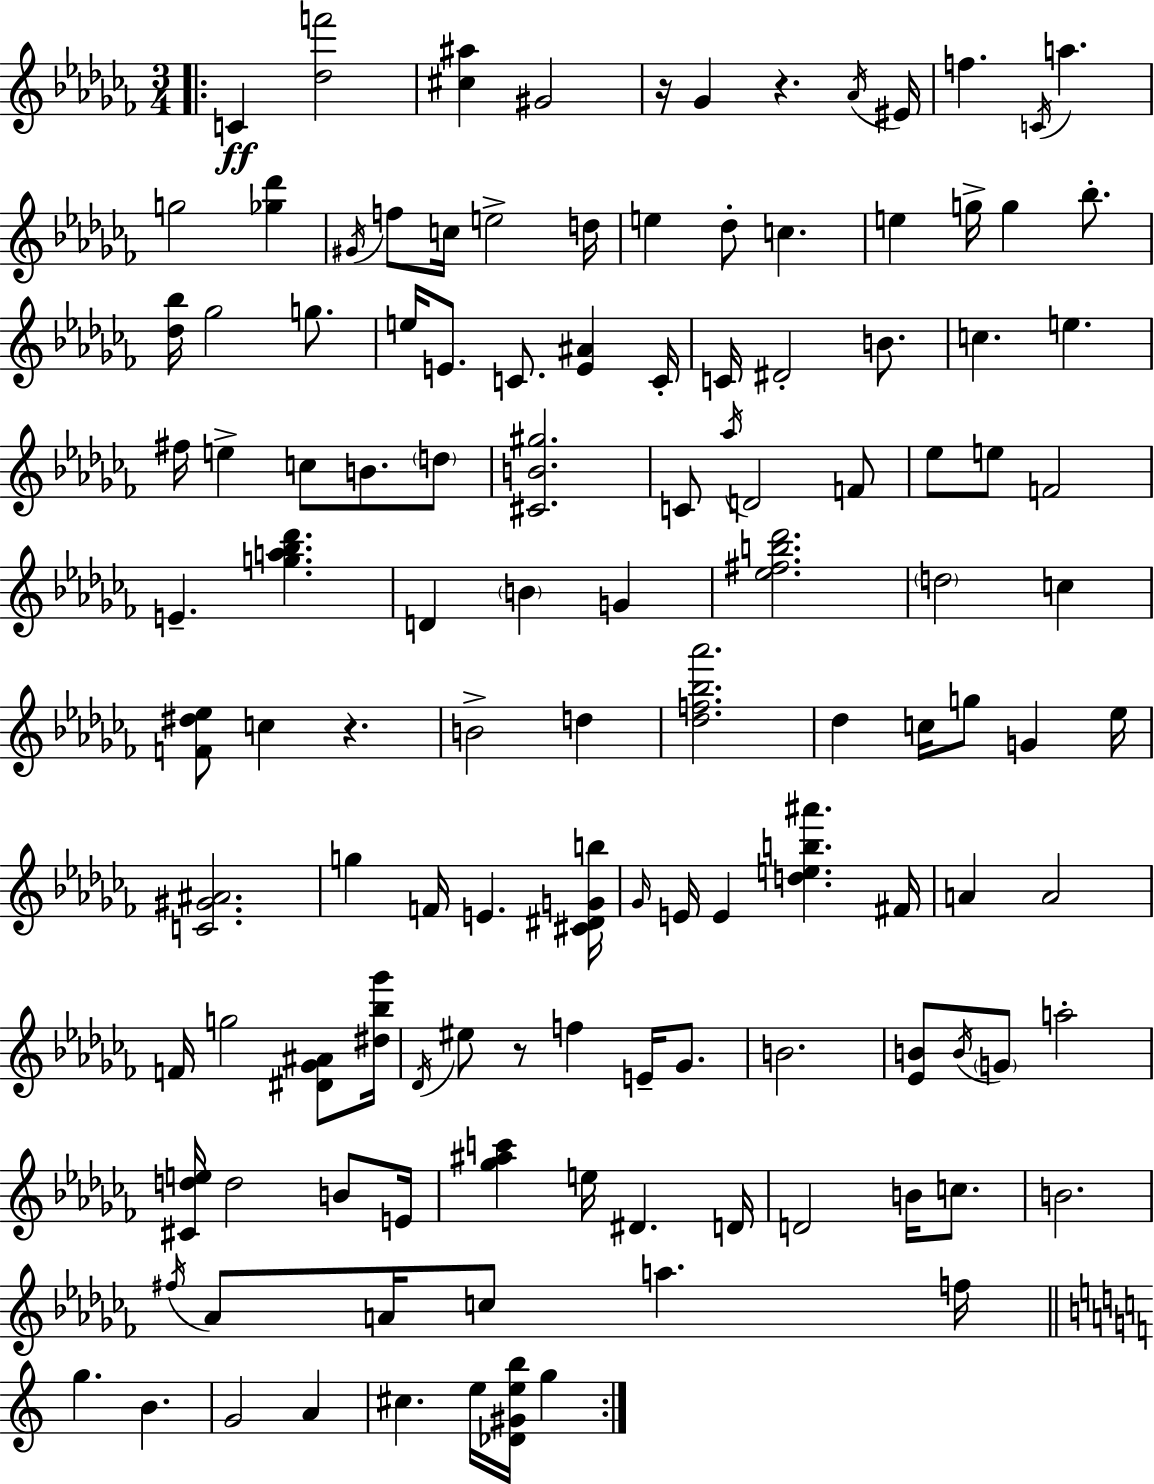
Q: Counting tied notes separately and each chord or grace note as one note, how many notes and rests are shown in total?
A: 124